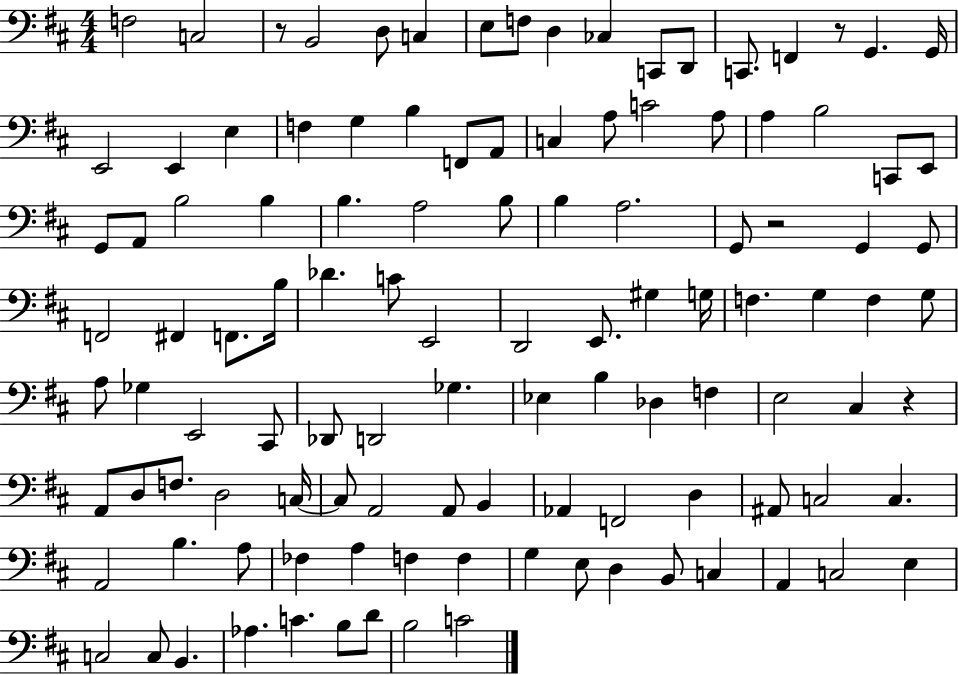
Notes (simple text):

F3/h C3/h R/e B2/h D3/e C3/q E3/e F3/e D3/q Cb3/q C2/e D2/e C2/e. F2/q R/e G2/q. G2/s E2/h E2/q E3/q F3/q G3/q B3/q F2/e A2/e C3/q A3/e C4/h A3/e A3/q B3/h C2/e E2/e G2/e A2/e B3/h B3/q B3/q. A3/h B3/e B3/q A3/h. G2/e R/h G2/q G2/e F2/h F#2/q F2/e. B3/s Db4/q. C4/e E2/h D2/h E2/e. G#3/q G3/s F3/q. G3/q F3/q G3/e A3/e Gb3/q E2/h C#2/e Db2/e D2/h Gb3/q. Eb3/q B3/q Db3/q F3/q E3/h C#3/q R/q A2/e D3/e F3/e. D3/h C3/s C3/e A2/h A2/e B2/q Ab2/q F2/h D3/q A#2/e C3/h C3/q. A2/h B3/q. A3/e Fb3/q A3/q F3/q F3/q G3/q E3/e D3/q B2/e C3/q A2/q C3/h E3/q C3/h C3/e B2/q. Ab3/q. C4/q. B3/e D4/e B3/h C4/h